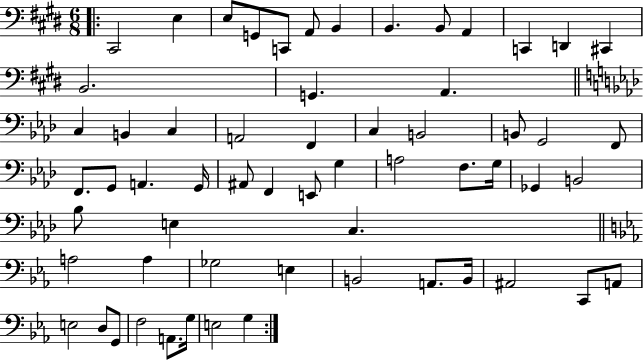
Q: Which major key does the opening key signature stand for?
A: E major